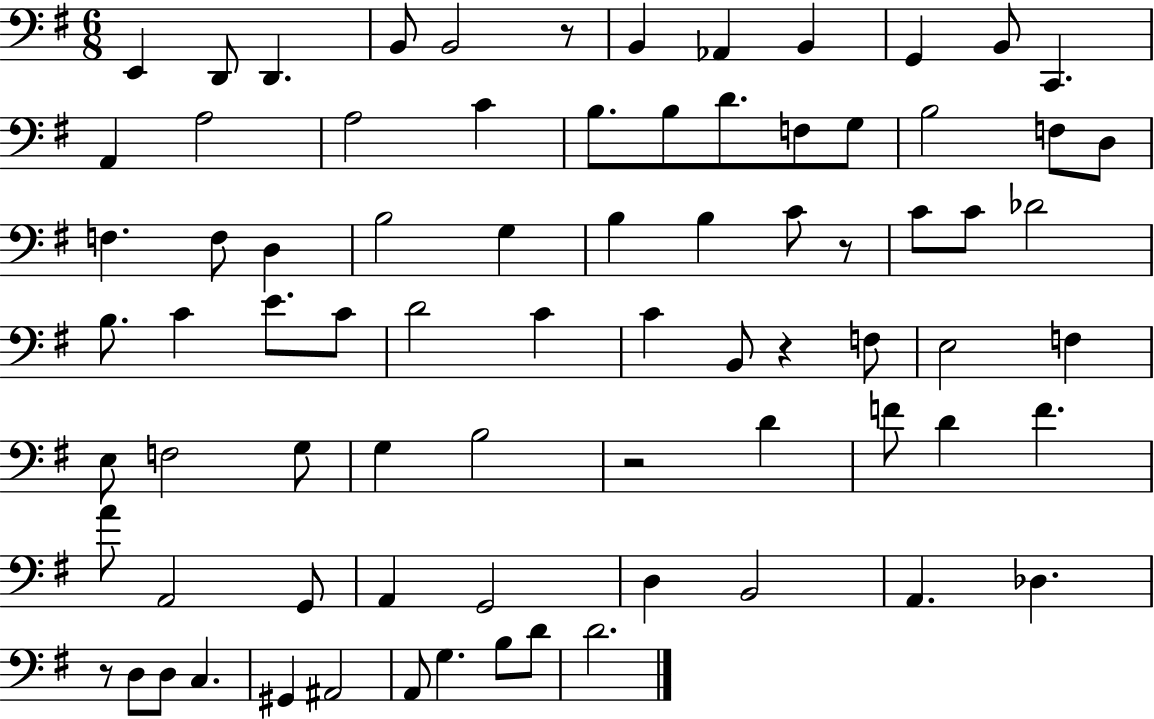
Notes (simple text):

E2/q D2/e D2/q. B2/e B2/h R/e B2/q Ab2/q B2/q G2/q B2/e C2/q. A2/q A3/h A3/h C4/q B3/e. B3/e D4/e. F3/e G3/e B3/h F3/e D3/e F3/q. F3/e D3/q B3/h G3/q B3/q B3/q C4/e R/e C4/e C4/e Db4/h B3/e. C4/q E4/e. C4/e D4/h C4/q C4/q B2/e R/q F3/e E3/h F3/q E3/e F3/h G3/e G3/q B3/h R/h D4/q F4/e D4/q F4/q. A4/e A2/h G2/e A2/q G2/h D3/q B2/h A2/q. Db3/q. R/e D3/e D3/e C3/q. G#2/q A#2/h A2/e G3/q. B3/e D4/e D4/h.